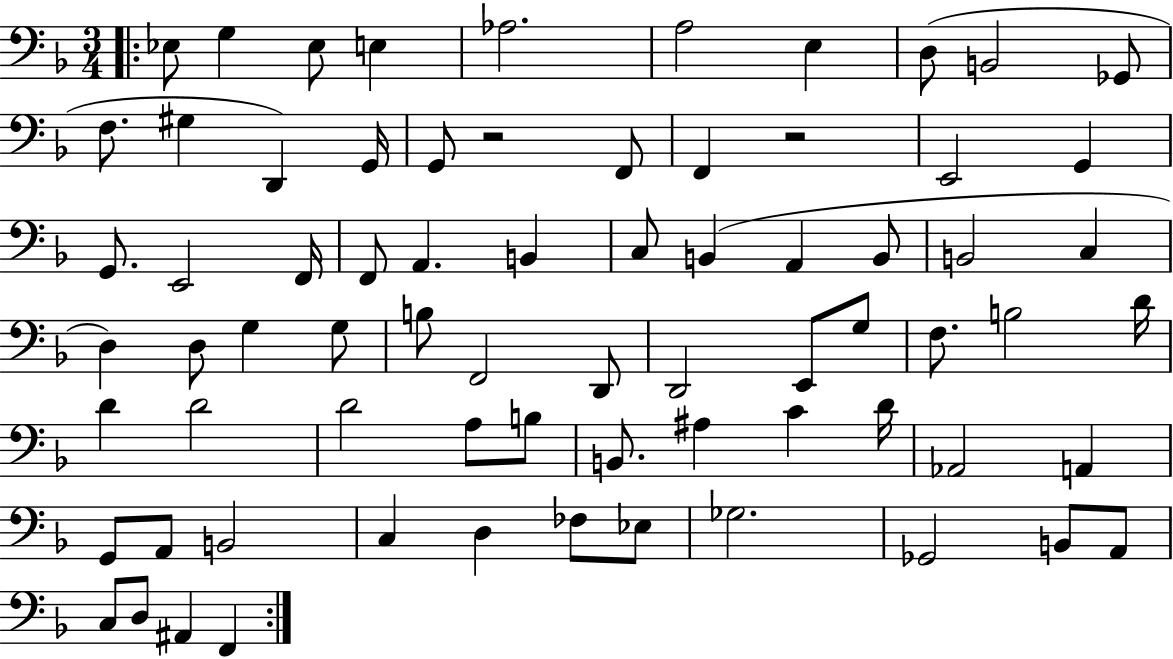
Eb3/e G3/q Eb3/e E3/q Ab3/h. A3/h E3/q D3/e B2/h Gb2/e F3/e. G#3/q D2/q G2/s G2/e R/h F2/e F2/q R/h E2/h G2/q G2/e. E2/h F2/s F2/e A2/q. B2/q C3/e B2/q A2/q B2/e B2/h C3/q D3/q D3/e G3/q G3/e B3/e F2/h D2/e D2/h E2/e G3/e F3/e. B3/h D4/s D4/q D4/h D4/h A3/e B3/e B2/e. A#3/q C4/q D4/s Ab2/h A2/q G2/e A2/e B2/h C3/q D3/q Fb3/e Eb3/e Gb3/h. Gb2/h B2/e A2/e C3/e D3/e A#2/q F2/q